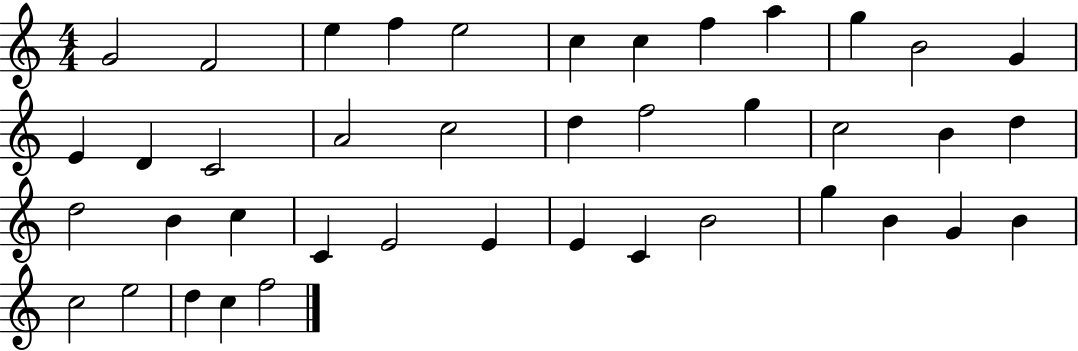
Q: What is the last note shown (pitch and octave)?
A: F5